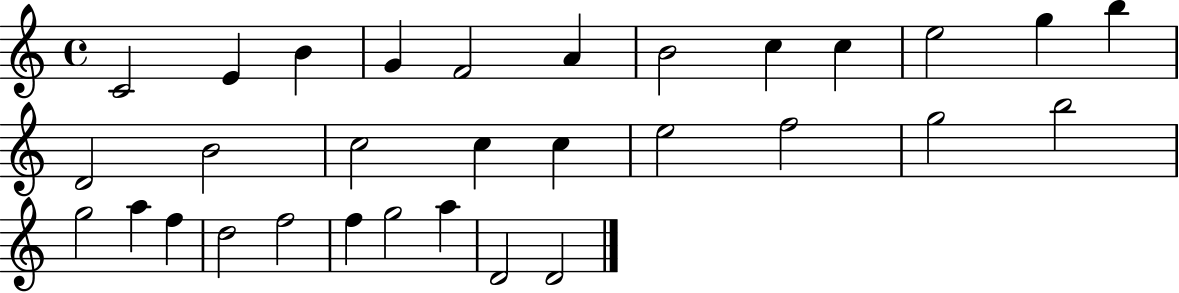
{
  \clef treble
  \time 4/4
  \defaultTimeSignature
  \key c \major
  c'2 e'4 b'4 | g'4 f'2 a'4 | b'2 c''4 c''4 | e''2 g''4 b''4 | \break d'2 b'2 | c''2 c''4 c''4 | e''2 f''2 | g''2 b''2 | \break g''2 a''4 f''4 | d''2 f''2 | f''4 g''2 a''4 | d'2 d'2 | \break \bar "|."
}